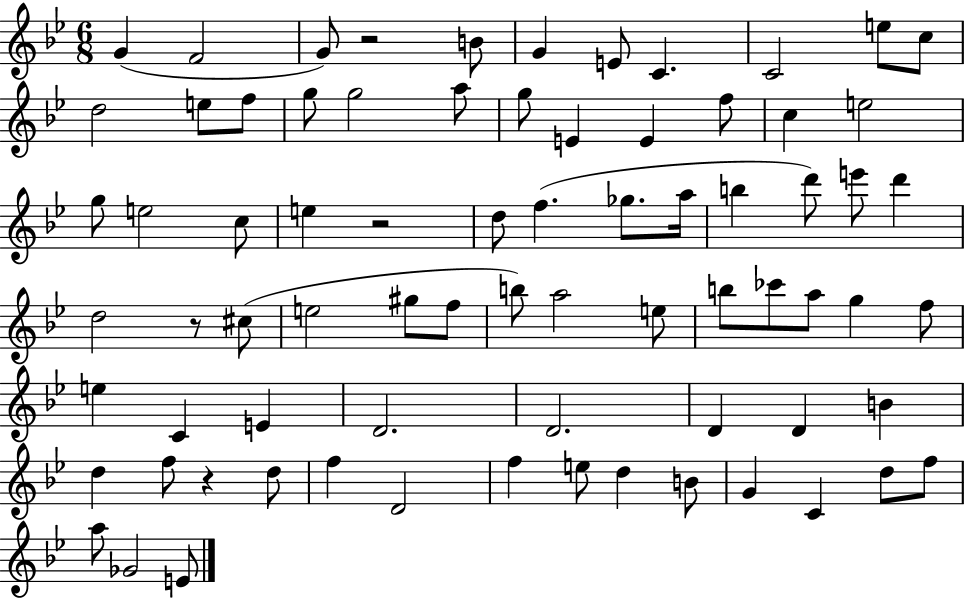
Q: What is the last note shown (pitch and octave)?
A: E4